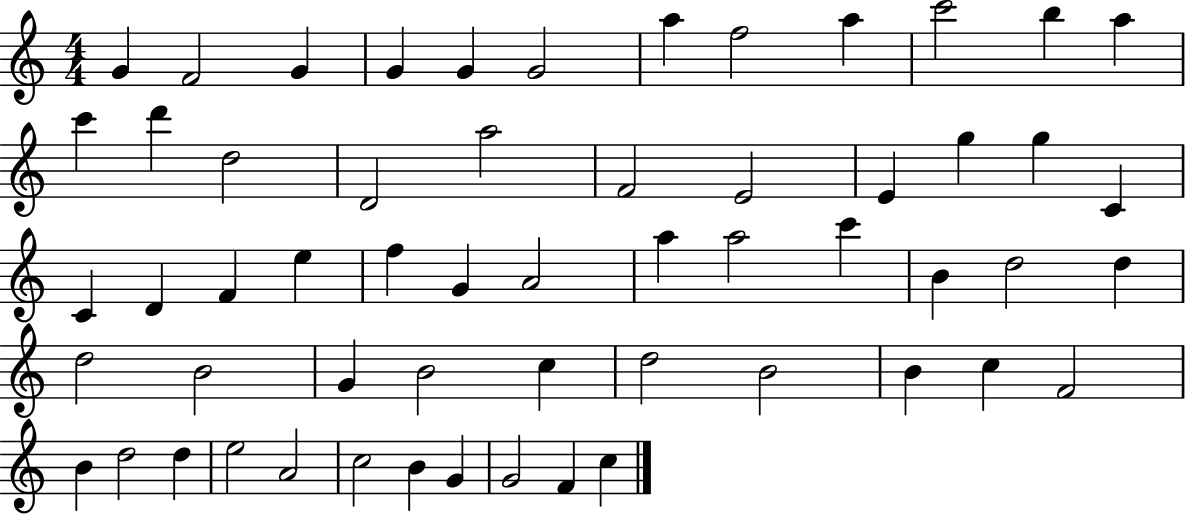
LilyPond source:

{
  \clef treble
  \numericTimeSignature
  \time 4/4
  \key c \major
  g'4 f'2 g'4 | g'4 g'4 g'2 | a''4 f''2 a''4 | c'''2 b''4 a''4 | \break c'''4 d'''4 d''2 | d'2 a''2 | f'2 e'2 | e'4 g''4 g''4 c'4 | \break c'4 d'4 f'4 e''4 | f''4 g'4 a'2 | a''4 a''2 c'''4 | b'4 d''2 d''4 | \break d''2 b'2 | g'4 b'2 c''4 | d''2 b'2 | b'4 c''4 f'2 | \break b'4 d''2 d''4 | e''2 a'2 | c''2 b'4 g'4 | g'2 f'4 c''4 | \break \bar "|."
}